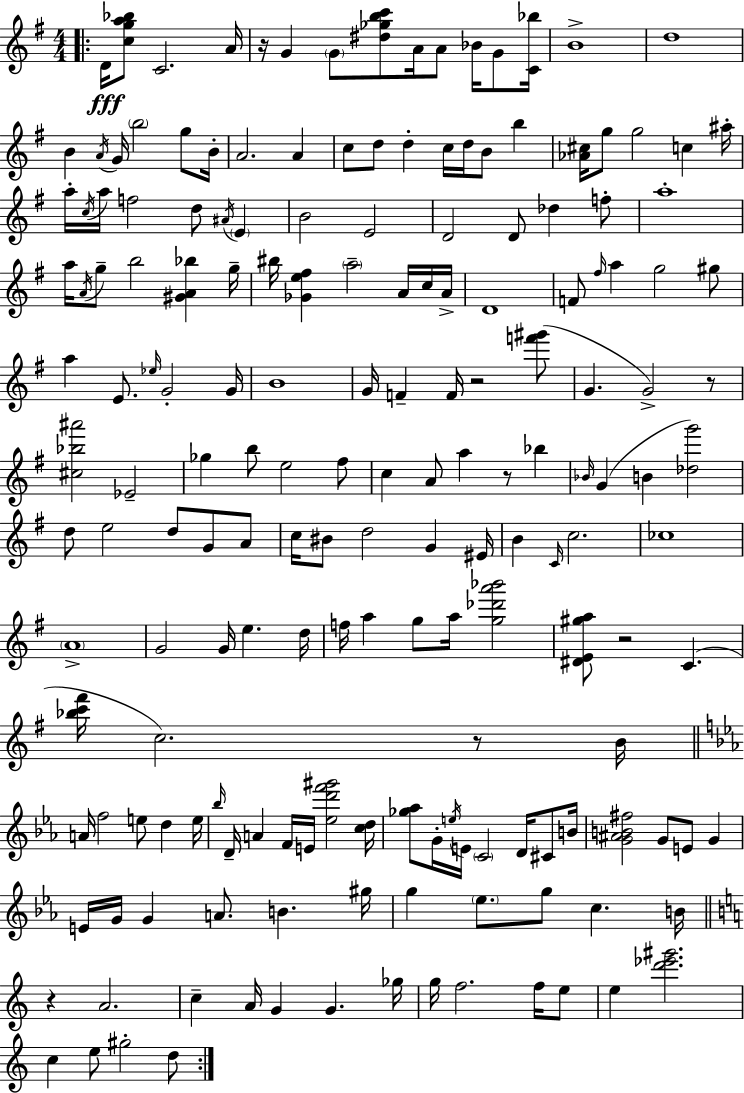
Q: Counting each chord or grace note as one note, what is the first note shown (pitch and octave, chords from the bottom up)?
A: D4